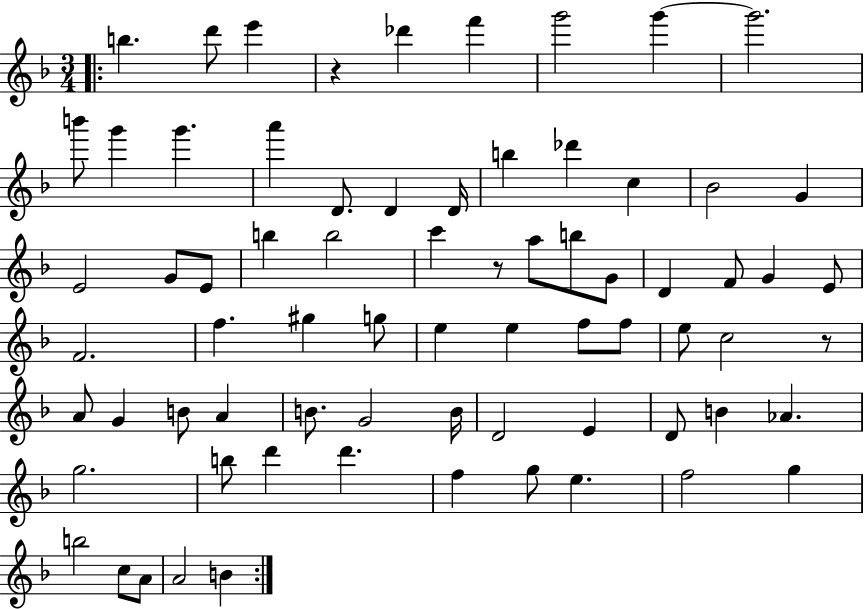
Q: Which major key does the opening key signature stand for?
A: F major